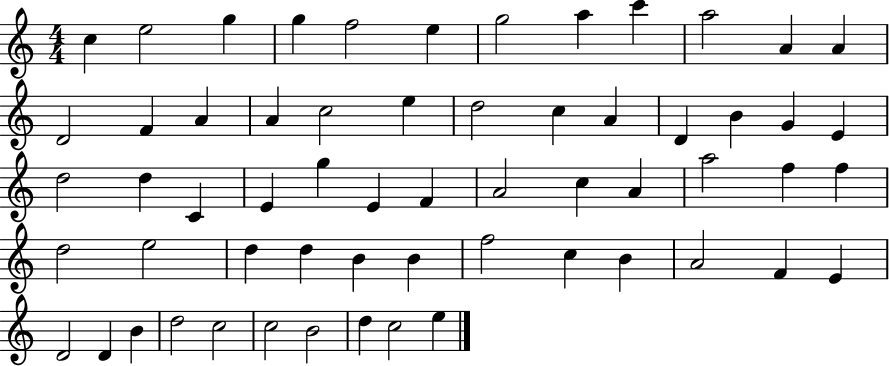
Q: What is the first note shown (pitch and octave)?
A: C5